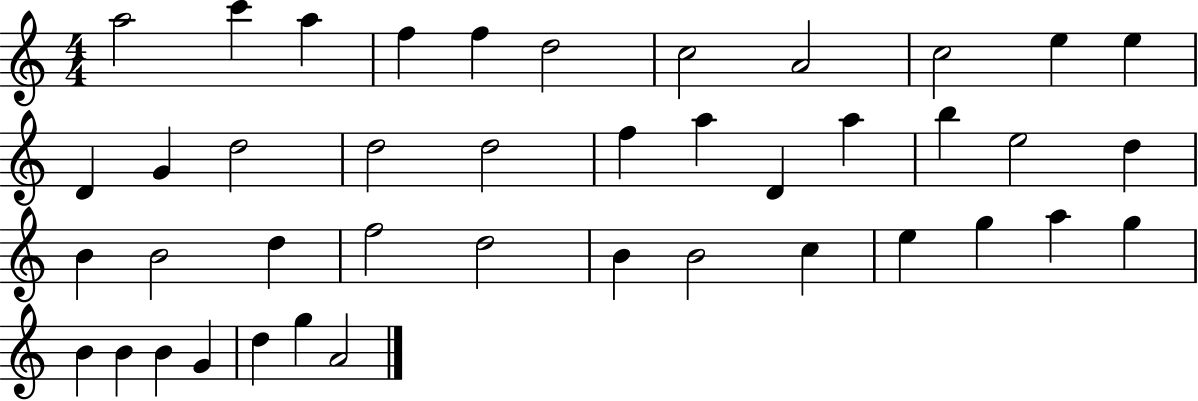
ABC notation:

X:1
T:
M:4/4
L:1/8
K:C
a4 c'2 a2 | f2 f2 d4 | c4 A4 | c4 e2 e2 |
D2 G2 d4 | d4 d4 | f2 a2 D2 a2 | b2 e4 d2 |
B2 B4 d2 | f4 d4 | B2 B4 c2 | e2 g2 a2 g2 |
B2 B2 B2 G2 | d2 g2 A4 |]